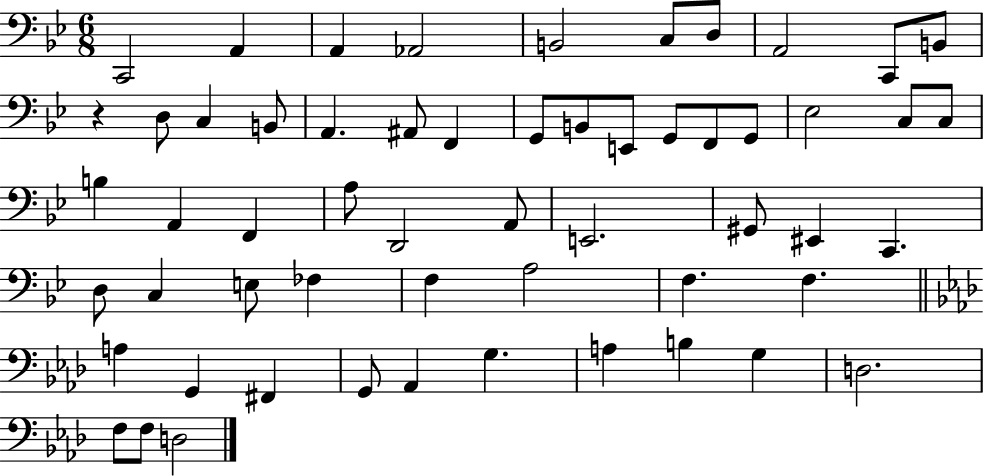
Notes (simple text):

C2/h A2/q A2/q Ab2/h B2/h C3/e D3/e A2/h C2/e B2/e R/q D3/e C3/q B2/e A2/q. A#2/e F2/q G2/e B2/e E2/e G2/e F2/e G2/e Eb3/h C3/e C3/e B3/q A2/q F2/q A3/e D2/h A2/e E2/h. G#2/e E#2/q C2/q. D3/e C3/q E3/e Fb3/q F3/q A3/h F3/q. F3/q. A3/q G2/q F#2/q G2/e Ab2/q G3/q. A3/q B3/q G3/q D3/h. F3/e F3/e D3/h